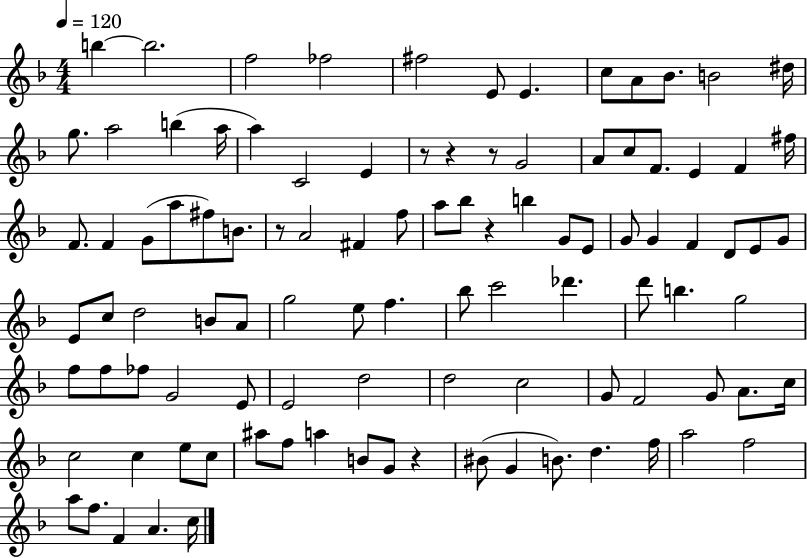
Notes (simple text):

B5/q B5/h. F5/h Fb5/h F#5/h E4/e E4/q. C5/e A4/e Bb4/e. B4/h D#5/s G5/e. A5/h B5/q A5/s A5/q C4/h E4/q R/e R/q R/e G4/h A4/e C5/e F4/e. E4/q F4/q F#5/s F4/e. F4/q G4/e A5/e F#5/e B4/e. R/e A4/h F#4/q F5/e A5/e Bb5/e R/q B5/q G4/e E4/e G4/e G4/q F4/q D4/e E4/e G4/e E4/e C5/e D5/h B4/e A4/e G5/h E5/e F5/q. Bb5/e C6/h Db6/q. D6/e B5/q. G5/h F5/e F5/e Fb5/e G4/h E4/e E4/h D5/h D5/h C5/h G4/e F4/h G4/e A4/e. C5/s C5/h C5/q E5/e C5/e A#5/e F5/e A5/q B4/e G4/e R/q B#4/e G4/q B4/e. D5/q. F5/s A5/h F5/h A5/e F5/e. F4/q A4/q. C5/s